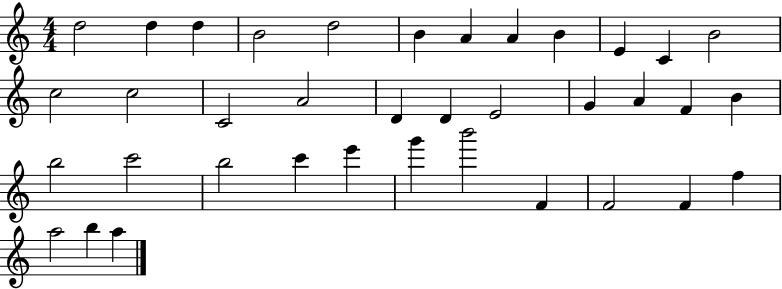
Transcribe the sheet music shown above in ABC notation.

X:1
T:
M:4/4
L:1/8
K:C
d4 d2 d2 | B4 d4 | B2 A2 A2 B2 | E2 C2 B4 |
c4 c4 | C4 A4 | D2 D2 E4 | G2 A2 F2 B2 |
b4 c'4 | b4 c'2 e'2 | g'2 b'4 F2 | F4 F2 f2 |
a4 b2 a2 |]